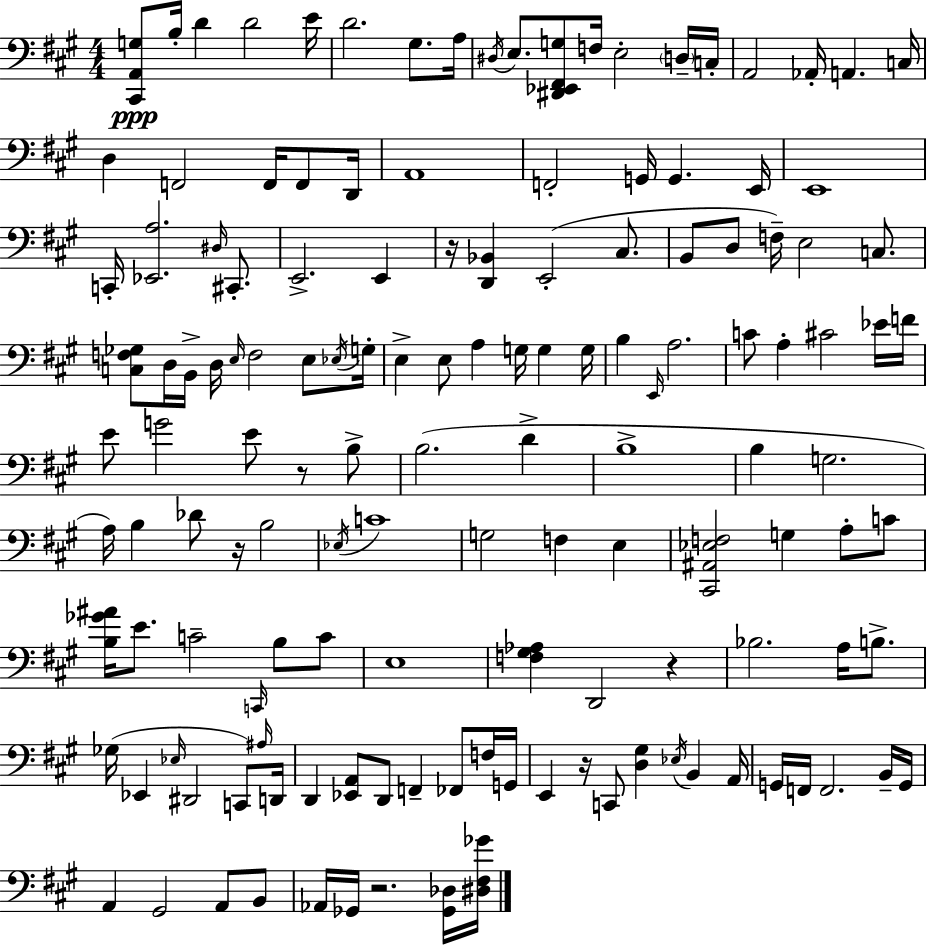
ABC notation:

X:1
T:
M:4/4
L:1/8
K:A clef=bass
!ppp![C,,A,,=G,] .B,/2 D2 D4 E/2 | D6 G,3/2 A,/2 | {/^D,/2} E,3/2 [^D,,_E,,F,,=G,] =F,/2 .=E,4 !tenuto!=D,/2 .=C,/2 | A,,4 ._A,,/2 =A,,3 =C,/2 |
D,2 =F,,4 =F,,/2 =F,, D,,/2 | A,,8 | .=F,,4 =G,,/2 =G,,3 E,,/2 | E,,8 |
.=C,,/2 [_E,,A,]6 {^D,/2} .^C,,3/2 | !accent!E,,6 E,,2 | z/2 [D,,_B,,]2 (.E,,4 C,3/2 | B,, D, !tenuto!=F,/2) E,4 =C,3/2 |
[=C,=F,_G,] D,/2 !accent!B,,/2 D,/2 {E,/2} =F,4 E, {/_E,/2} .=G,/2 | !accent!E,2 E, A,2 =G,/2 =G,2 =G,/2 | B,2 {E,,/2} A,6 | =C .A,2 ^C4 _E/2 =F/2 |
E =G4 E z !accent!B, | (B,6 !accent!D2 | !accent!B,8 | B,2 =G,6 |
A,/2) B,2 _D z/2 B,4 | {/_E,/2} =C8 | =G,4 =F,2 E,2 | [C,,^A,,_E,=F,]4 =G,2 .=A, =C |
[B,_G^A]/2 E3/2 !tenuto!=C4 {=C,,/2} B, =C | E,8 | [=F,G,_A,]2 D,,4 z2 | _B,6 A,/2 !accent!=B,3/2 |
(_G,/2 _E,,2 {_E,/2} ^D,,4 =C,,) {^A,/2} =D,,/2 | D,,2 [_E,,A,,] D,, !tenuto!=F,,2 _F,, =F,/2 =G,,/2 | E,,2 z/2 =C,, [D,G,]2 {/_E,/2} B,,2 A,,/2 | =G,,/2 =F,,/2 =F,,6 !tenuto!B,,/2 =G,,/2 |
A,,2 G,,4 A,, B,, | _A,,/2 _G,,/2 z6 [_G,,_D,]/2 [^D,F,_G]/2 |]